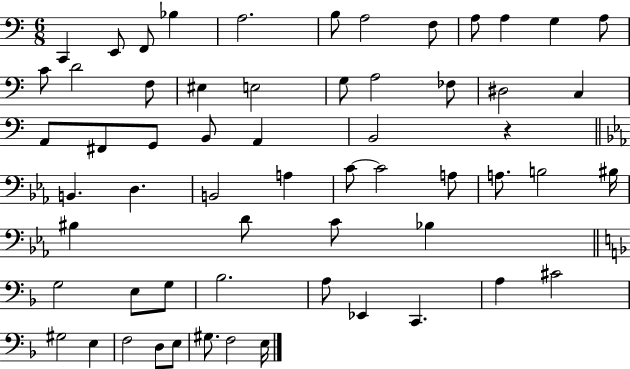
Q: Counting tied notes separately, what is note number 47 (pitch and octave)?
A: A3